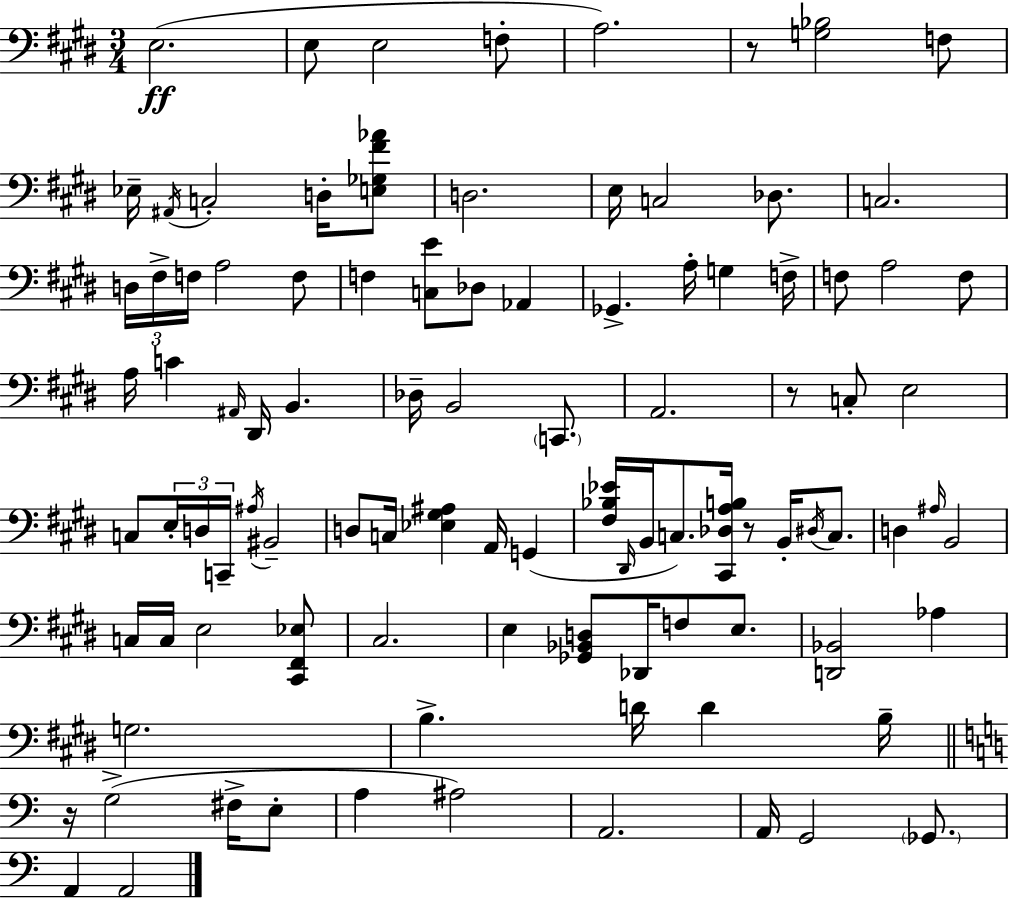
{
  \clef bass
  \numericTimeSignature
  \time 3/4
  \key e \major
  e2.(\ff | e8 e2 f8-. | a2.) | r8 <g bes>2 f8 | \break ees16-- \acciaccatura { ais,16 } c2-. d16-. <e ges fis' aes'>8 | d2. | e16 c2 des8. | c2. | \break \tuplet 3/2 { d16 fis16-> f16 } a2 f8 | f4 <c e'>8 des8 aes,4 | ges,4.-> a16-. g4 f16-> | f8 a2 f8 | \break a16 c'4 \grace { ais,16 } dis,16 b,4. | des16-- b,2 \parenthesize c,8. | a,2. | r8 c8-. e2 | \break c8 \tuplet 3/2 { e16-. d16 c,16-- } \acciaccatura { ais16 } bis,2-- | d8 c16 <ees gis ais>4 a,16 g,4( | <fis bes ees'>16 \grace { dis,16 } b,16 c8.) <cis, des a b>16 r8 b,16-. \acciaccatura { dis16 } c8. | d4 \grace { ais16 } b,2 | \break c16 c16 e2 <cis, fis, ees>8 | cis2. | e4 <ges, bes, d>8 des,16 f8 e8. | <d, bes,>2 aes4 | \break g2. | b4.-> d'16 d'4 b16-- | \bar "||" \break \key a \minor r16 g2->( fis16-> e8-. | a4 ais2) | a,2. | a,16 g,2 \parenthesize ges,8. | \break a,4 a,2 | \bar "|."
}